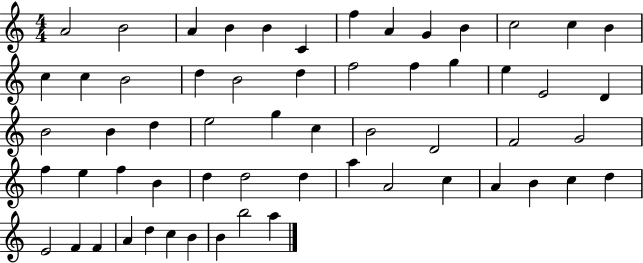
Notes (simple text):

A4/h B4/h A4/q B4/q B4/q C4/q F5/q A4/q G4/q B4/q C5/h C5/q B4/q C5/q C5/q B4/h D5/q B4/h D5/q F5/h F5/q G5/q E5/q E4/h D4/q B4/h B4/q D5/q E5/h G5/q C5/q B4/h D4/h F4/h G4/h F5/q E5/q F5/q B4/q D5/q D5/h D5/q A5/q A4/h C5/q A4/q B4/q C5/q D5/q E4/h F4/q F4/q A4/q D5/q C5/q B4/q B4/q B5/h A5/q